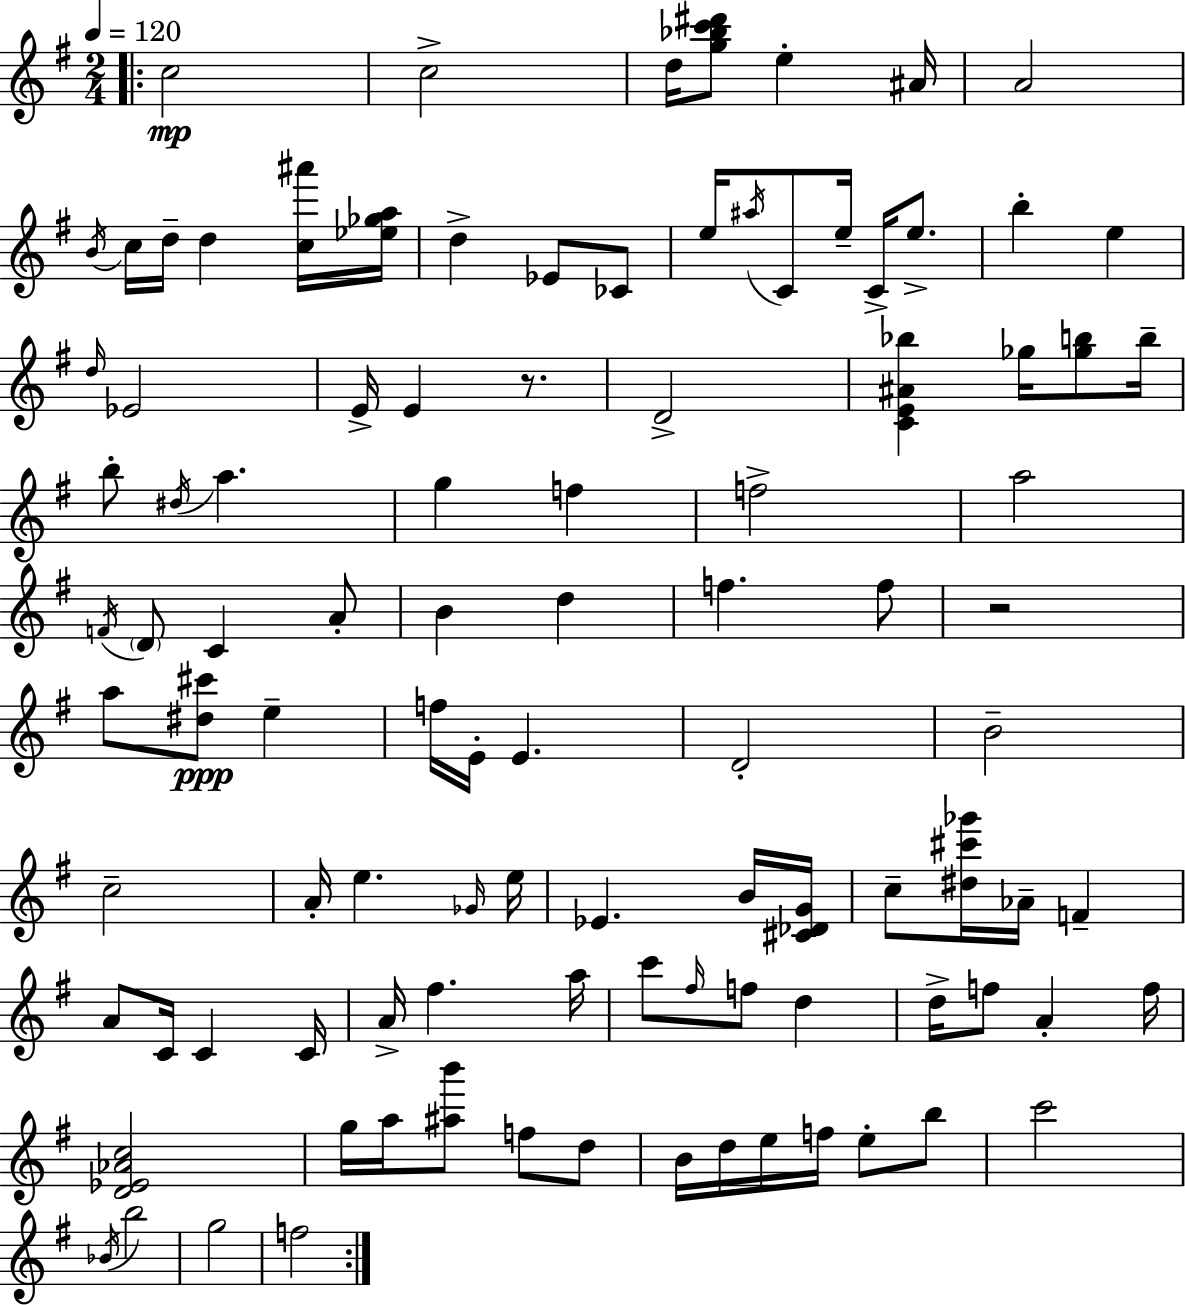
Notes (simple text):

C5/h C5/h D5/s [G5,Bb5,C6,D#6]/e E5/q A#4/s A4/h {B4/s} C5/s D5/s D5/q [C5,A#6]/s [Eb5,Gb5,A5]/s D5/q Eb4/e Cb4/e E5/s {A#5/s} C4/e E5/s C4/s E5/e. B5/q E5/q {D5/s} Eb4/h E4/s E4/q R/e. D4/h [C4,E4,A#4,Bb5]/q Gb5/s [Gb5,B5]/e B5/s B5/e {D#5/s} A5/q. G5/q F5/q F5/h A5/h {F4/s} D4/e C4/q A4/e B4/q D5/q F5/q. F5/e R/h A5/e [D#5,C#6]/e E5/q F5/s E4/s E4/q. D4/h B4/h C5/h A4/s E5/q. {Gb4/s} E5/s Eb4/q. B4/s [C#4,Db4,G4]/s C5/e [D#5,C#6,Gb6]/s Ab4/s F4/q A4/e C4/s C4/q C4/s A4/s F#5/q. A5/s C6/e {F#5/s} F5/e D5/q D5/s F5/e A4/q F5/s [D4,Eb4,Ab4,C5]/h G5/s A5/s [A#5,B6]/e F5/e D5/e B4/s D5/s E5/s F5/s E5/e B5/e C6/h {Bb4/s} B5/h G5/h F5/h